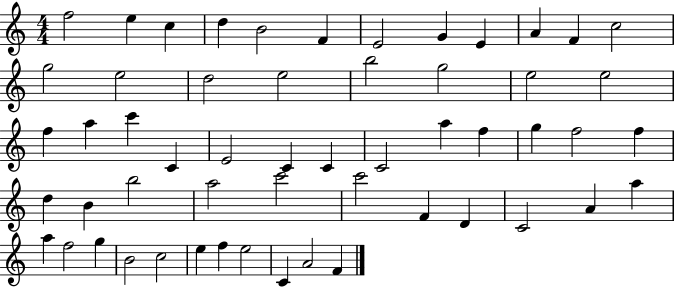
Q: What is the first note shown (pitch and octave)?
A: F5